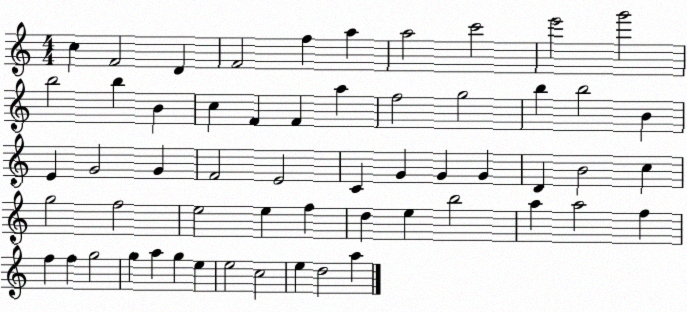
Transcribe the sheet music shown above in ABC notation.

X:1
T:
M:4/4
L:1/8
K:C
c2 F4 D2 | F4 f2 a2 | a4 c'4 | e'4 g'4 |
b4 b2 B2 | c2 F2 F2 a2 | f4 g4 | b2 b4 B2 |
E2 G4 G2 | F4 E4 | C2 G2 G2 G2 | D2 B4 c2 |
g4 f4 | e4 e2 f2 | d2 e2 b4 | a2 a4 f2 |
f2 f2 g4 | g2 a2 g2 e2 | e4 c4 | e2 d4 a2 |]